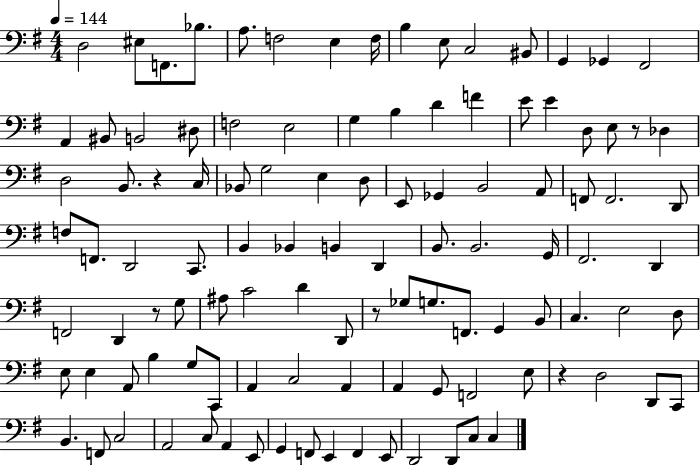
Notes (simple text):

D3/h E#3/e F2/e. Bb3/e. A3/e. F3/h E3/q F3/s B3/q E3/e C3/h B#2/e G2/q Gb2/q F#2/h A2/q B#2/e B2/h D#3/e F3/h E3/h G3/q B3/q D4/q F4/q E4/e E4/q D3/e E3/e R/e Db3/q D3/h B2/e. R/q C3/s Bb2/e G3/h E3/q D3/e E2/e Gb2/q B2/h A2/e F2/e F2/h. D2/e F3/e F2/e. D2/h C2/e. B2/q Bb2/q B2/q D2/q B2/e. B2/h. G2/s F#2/h. D2/q F2/h D2/q R/e G3/e A#3/e C4/h D4/q D2/e R/e Gb3/e G3/e. F2/e. G2/q B2/e C3/q. E3/h D3/e E3/e E3/q A2/e B3/q G3/e C2/e A2/q C3/h A2/q A2/q G2/e F2/h E3/e R/q D3/h D2/e C2/e B2/q. F2/e C3/h A2/h C3/e A2/q E2/e G2/q F2/e E2/q F2/q E2/e D2/h D2/e C3/e C3/q